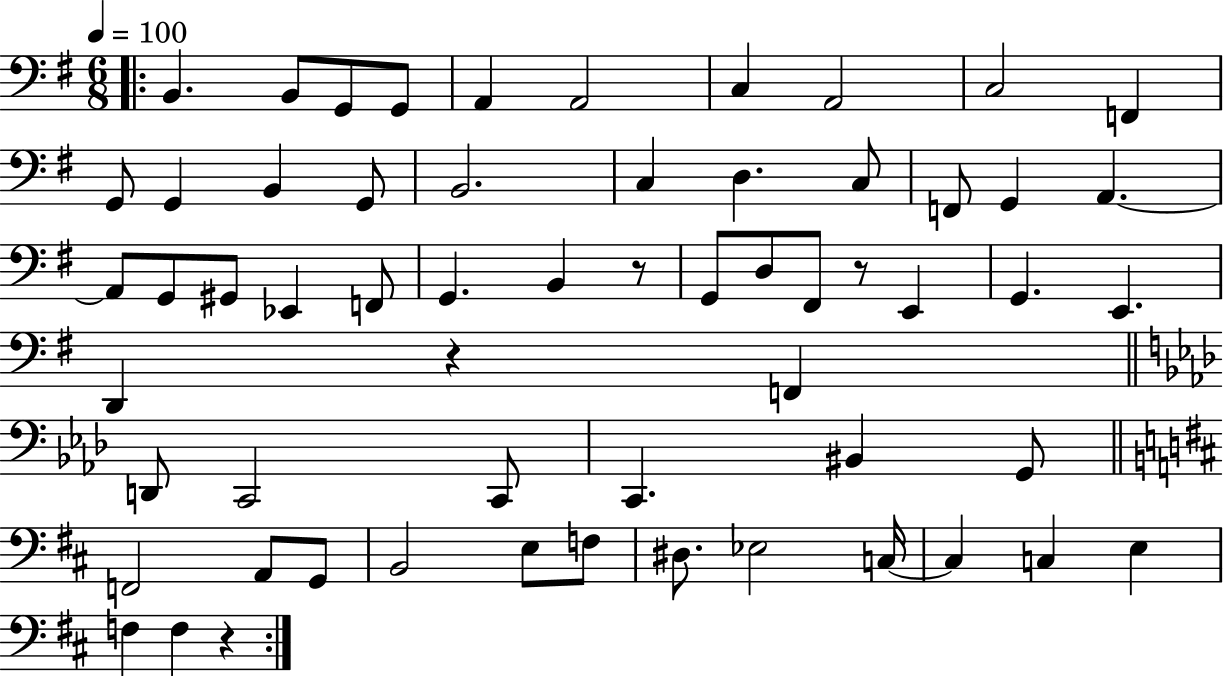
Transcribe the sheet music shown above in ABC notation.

X:1
T:
M:6/8
L:1/8
Q:1/4=100
K:G clef=bass
|: B,,3 B,, G,, G,, | A,,2 A,,4 | C,2 A,,4 | C,4 =F,,2 |
G,, G,,2 B,,2 G,, | B,,6 | C,2 D,3 C, | =F,, G,,2 A,,3- |
A,, G,, ^G,, _E,,2 =F,, | G,,3 B,,2 z | G,, D, F,, z E,,2 | G,,3 E,,3 |
D,,2 z2 =F,,2 ||
K:Ab clef=bass
=D,, C,,4 C,, | C,,3 ^B,,2 G,, ||
K:D clef=bass
=F,,4 A,, G,, | B,,4 E, =F, | ^D,3/2 _E,4 =C,/2- | =C,2 =C,2 E,2 |
=F,2 =F,2 z2 :|